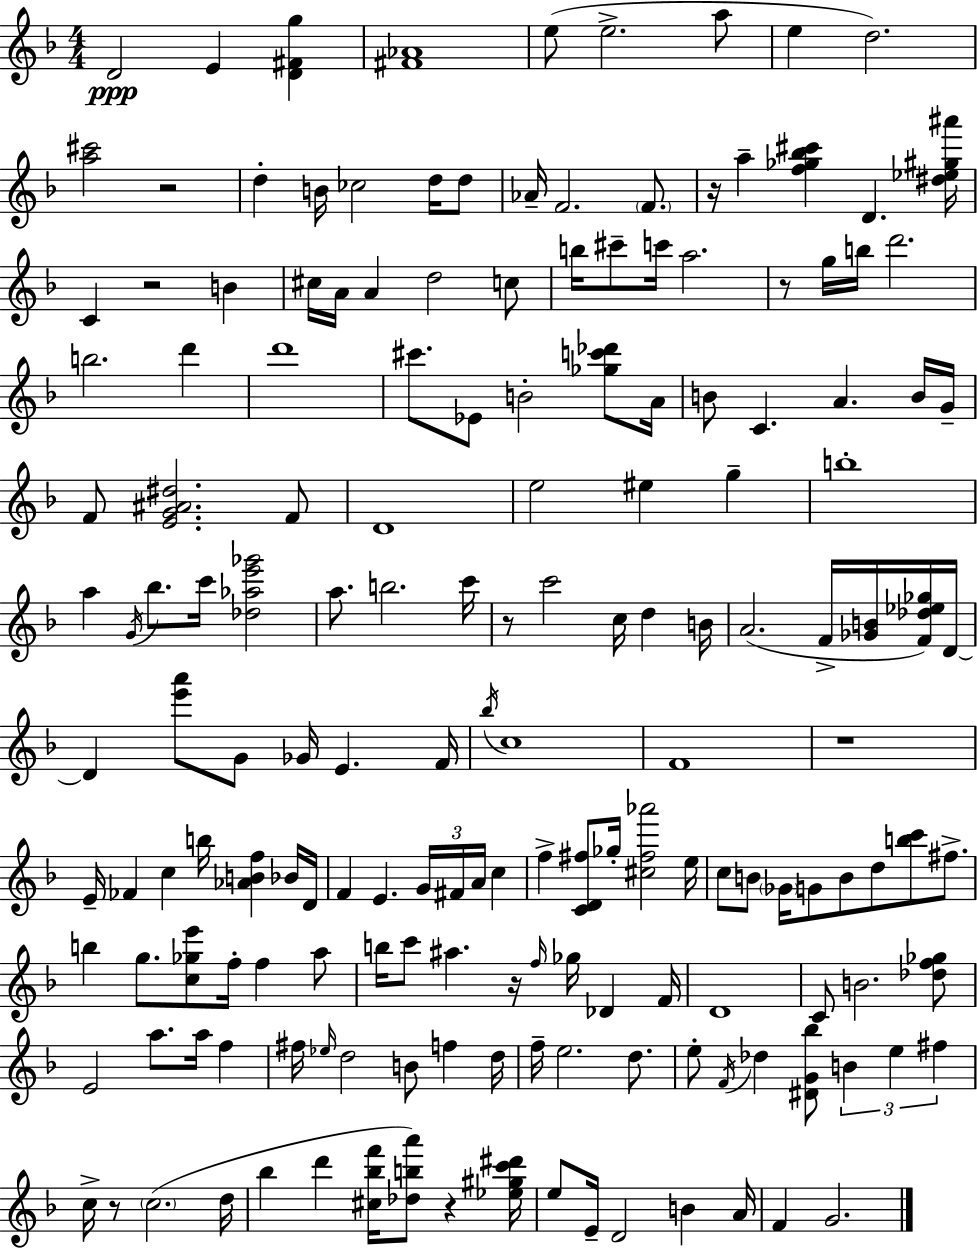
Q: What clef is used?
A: treble